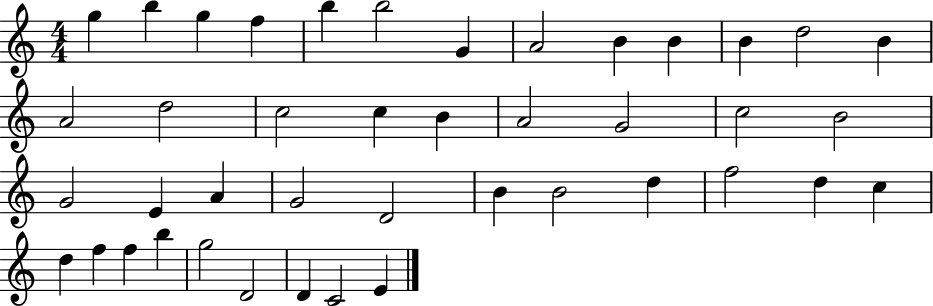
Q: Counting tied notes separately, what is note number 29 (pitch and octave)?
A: B4